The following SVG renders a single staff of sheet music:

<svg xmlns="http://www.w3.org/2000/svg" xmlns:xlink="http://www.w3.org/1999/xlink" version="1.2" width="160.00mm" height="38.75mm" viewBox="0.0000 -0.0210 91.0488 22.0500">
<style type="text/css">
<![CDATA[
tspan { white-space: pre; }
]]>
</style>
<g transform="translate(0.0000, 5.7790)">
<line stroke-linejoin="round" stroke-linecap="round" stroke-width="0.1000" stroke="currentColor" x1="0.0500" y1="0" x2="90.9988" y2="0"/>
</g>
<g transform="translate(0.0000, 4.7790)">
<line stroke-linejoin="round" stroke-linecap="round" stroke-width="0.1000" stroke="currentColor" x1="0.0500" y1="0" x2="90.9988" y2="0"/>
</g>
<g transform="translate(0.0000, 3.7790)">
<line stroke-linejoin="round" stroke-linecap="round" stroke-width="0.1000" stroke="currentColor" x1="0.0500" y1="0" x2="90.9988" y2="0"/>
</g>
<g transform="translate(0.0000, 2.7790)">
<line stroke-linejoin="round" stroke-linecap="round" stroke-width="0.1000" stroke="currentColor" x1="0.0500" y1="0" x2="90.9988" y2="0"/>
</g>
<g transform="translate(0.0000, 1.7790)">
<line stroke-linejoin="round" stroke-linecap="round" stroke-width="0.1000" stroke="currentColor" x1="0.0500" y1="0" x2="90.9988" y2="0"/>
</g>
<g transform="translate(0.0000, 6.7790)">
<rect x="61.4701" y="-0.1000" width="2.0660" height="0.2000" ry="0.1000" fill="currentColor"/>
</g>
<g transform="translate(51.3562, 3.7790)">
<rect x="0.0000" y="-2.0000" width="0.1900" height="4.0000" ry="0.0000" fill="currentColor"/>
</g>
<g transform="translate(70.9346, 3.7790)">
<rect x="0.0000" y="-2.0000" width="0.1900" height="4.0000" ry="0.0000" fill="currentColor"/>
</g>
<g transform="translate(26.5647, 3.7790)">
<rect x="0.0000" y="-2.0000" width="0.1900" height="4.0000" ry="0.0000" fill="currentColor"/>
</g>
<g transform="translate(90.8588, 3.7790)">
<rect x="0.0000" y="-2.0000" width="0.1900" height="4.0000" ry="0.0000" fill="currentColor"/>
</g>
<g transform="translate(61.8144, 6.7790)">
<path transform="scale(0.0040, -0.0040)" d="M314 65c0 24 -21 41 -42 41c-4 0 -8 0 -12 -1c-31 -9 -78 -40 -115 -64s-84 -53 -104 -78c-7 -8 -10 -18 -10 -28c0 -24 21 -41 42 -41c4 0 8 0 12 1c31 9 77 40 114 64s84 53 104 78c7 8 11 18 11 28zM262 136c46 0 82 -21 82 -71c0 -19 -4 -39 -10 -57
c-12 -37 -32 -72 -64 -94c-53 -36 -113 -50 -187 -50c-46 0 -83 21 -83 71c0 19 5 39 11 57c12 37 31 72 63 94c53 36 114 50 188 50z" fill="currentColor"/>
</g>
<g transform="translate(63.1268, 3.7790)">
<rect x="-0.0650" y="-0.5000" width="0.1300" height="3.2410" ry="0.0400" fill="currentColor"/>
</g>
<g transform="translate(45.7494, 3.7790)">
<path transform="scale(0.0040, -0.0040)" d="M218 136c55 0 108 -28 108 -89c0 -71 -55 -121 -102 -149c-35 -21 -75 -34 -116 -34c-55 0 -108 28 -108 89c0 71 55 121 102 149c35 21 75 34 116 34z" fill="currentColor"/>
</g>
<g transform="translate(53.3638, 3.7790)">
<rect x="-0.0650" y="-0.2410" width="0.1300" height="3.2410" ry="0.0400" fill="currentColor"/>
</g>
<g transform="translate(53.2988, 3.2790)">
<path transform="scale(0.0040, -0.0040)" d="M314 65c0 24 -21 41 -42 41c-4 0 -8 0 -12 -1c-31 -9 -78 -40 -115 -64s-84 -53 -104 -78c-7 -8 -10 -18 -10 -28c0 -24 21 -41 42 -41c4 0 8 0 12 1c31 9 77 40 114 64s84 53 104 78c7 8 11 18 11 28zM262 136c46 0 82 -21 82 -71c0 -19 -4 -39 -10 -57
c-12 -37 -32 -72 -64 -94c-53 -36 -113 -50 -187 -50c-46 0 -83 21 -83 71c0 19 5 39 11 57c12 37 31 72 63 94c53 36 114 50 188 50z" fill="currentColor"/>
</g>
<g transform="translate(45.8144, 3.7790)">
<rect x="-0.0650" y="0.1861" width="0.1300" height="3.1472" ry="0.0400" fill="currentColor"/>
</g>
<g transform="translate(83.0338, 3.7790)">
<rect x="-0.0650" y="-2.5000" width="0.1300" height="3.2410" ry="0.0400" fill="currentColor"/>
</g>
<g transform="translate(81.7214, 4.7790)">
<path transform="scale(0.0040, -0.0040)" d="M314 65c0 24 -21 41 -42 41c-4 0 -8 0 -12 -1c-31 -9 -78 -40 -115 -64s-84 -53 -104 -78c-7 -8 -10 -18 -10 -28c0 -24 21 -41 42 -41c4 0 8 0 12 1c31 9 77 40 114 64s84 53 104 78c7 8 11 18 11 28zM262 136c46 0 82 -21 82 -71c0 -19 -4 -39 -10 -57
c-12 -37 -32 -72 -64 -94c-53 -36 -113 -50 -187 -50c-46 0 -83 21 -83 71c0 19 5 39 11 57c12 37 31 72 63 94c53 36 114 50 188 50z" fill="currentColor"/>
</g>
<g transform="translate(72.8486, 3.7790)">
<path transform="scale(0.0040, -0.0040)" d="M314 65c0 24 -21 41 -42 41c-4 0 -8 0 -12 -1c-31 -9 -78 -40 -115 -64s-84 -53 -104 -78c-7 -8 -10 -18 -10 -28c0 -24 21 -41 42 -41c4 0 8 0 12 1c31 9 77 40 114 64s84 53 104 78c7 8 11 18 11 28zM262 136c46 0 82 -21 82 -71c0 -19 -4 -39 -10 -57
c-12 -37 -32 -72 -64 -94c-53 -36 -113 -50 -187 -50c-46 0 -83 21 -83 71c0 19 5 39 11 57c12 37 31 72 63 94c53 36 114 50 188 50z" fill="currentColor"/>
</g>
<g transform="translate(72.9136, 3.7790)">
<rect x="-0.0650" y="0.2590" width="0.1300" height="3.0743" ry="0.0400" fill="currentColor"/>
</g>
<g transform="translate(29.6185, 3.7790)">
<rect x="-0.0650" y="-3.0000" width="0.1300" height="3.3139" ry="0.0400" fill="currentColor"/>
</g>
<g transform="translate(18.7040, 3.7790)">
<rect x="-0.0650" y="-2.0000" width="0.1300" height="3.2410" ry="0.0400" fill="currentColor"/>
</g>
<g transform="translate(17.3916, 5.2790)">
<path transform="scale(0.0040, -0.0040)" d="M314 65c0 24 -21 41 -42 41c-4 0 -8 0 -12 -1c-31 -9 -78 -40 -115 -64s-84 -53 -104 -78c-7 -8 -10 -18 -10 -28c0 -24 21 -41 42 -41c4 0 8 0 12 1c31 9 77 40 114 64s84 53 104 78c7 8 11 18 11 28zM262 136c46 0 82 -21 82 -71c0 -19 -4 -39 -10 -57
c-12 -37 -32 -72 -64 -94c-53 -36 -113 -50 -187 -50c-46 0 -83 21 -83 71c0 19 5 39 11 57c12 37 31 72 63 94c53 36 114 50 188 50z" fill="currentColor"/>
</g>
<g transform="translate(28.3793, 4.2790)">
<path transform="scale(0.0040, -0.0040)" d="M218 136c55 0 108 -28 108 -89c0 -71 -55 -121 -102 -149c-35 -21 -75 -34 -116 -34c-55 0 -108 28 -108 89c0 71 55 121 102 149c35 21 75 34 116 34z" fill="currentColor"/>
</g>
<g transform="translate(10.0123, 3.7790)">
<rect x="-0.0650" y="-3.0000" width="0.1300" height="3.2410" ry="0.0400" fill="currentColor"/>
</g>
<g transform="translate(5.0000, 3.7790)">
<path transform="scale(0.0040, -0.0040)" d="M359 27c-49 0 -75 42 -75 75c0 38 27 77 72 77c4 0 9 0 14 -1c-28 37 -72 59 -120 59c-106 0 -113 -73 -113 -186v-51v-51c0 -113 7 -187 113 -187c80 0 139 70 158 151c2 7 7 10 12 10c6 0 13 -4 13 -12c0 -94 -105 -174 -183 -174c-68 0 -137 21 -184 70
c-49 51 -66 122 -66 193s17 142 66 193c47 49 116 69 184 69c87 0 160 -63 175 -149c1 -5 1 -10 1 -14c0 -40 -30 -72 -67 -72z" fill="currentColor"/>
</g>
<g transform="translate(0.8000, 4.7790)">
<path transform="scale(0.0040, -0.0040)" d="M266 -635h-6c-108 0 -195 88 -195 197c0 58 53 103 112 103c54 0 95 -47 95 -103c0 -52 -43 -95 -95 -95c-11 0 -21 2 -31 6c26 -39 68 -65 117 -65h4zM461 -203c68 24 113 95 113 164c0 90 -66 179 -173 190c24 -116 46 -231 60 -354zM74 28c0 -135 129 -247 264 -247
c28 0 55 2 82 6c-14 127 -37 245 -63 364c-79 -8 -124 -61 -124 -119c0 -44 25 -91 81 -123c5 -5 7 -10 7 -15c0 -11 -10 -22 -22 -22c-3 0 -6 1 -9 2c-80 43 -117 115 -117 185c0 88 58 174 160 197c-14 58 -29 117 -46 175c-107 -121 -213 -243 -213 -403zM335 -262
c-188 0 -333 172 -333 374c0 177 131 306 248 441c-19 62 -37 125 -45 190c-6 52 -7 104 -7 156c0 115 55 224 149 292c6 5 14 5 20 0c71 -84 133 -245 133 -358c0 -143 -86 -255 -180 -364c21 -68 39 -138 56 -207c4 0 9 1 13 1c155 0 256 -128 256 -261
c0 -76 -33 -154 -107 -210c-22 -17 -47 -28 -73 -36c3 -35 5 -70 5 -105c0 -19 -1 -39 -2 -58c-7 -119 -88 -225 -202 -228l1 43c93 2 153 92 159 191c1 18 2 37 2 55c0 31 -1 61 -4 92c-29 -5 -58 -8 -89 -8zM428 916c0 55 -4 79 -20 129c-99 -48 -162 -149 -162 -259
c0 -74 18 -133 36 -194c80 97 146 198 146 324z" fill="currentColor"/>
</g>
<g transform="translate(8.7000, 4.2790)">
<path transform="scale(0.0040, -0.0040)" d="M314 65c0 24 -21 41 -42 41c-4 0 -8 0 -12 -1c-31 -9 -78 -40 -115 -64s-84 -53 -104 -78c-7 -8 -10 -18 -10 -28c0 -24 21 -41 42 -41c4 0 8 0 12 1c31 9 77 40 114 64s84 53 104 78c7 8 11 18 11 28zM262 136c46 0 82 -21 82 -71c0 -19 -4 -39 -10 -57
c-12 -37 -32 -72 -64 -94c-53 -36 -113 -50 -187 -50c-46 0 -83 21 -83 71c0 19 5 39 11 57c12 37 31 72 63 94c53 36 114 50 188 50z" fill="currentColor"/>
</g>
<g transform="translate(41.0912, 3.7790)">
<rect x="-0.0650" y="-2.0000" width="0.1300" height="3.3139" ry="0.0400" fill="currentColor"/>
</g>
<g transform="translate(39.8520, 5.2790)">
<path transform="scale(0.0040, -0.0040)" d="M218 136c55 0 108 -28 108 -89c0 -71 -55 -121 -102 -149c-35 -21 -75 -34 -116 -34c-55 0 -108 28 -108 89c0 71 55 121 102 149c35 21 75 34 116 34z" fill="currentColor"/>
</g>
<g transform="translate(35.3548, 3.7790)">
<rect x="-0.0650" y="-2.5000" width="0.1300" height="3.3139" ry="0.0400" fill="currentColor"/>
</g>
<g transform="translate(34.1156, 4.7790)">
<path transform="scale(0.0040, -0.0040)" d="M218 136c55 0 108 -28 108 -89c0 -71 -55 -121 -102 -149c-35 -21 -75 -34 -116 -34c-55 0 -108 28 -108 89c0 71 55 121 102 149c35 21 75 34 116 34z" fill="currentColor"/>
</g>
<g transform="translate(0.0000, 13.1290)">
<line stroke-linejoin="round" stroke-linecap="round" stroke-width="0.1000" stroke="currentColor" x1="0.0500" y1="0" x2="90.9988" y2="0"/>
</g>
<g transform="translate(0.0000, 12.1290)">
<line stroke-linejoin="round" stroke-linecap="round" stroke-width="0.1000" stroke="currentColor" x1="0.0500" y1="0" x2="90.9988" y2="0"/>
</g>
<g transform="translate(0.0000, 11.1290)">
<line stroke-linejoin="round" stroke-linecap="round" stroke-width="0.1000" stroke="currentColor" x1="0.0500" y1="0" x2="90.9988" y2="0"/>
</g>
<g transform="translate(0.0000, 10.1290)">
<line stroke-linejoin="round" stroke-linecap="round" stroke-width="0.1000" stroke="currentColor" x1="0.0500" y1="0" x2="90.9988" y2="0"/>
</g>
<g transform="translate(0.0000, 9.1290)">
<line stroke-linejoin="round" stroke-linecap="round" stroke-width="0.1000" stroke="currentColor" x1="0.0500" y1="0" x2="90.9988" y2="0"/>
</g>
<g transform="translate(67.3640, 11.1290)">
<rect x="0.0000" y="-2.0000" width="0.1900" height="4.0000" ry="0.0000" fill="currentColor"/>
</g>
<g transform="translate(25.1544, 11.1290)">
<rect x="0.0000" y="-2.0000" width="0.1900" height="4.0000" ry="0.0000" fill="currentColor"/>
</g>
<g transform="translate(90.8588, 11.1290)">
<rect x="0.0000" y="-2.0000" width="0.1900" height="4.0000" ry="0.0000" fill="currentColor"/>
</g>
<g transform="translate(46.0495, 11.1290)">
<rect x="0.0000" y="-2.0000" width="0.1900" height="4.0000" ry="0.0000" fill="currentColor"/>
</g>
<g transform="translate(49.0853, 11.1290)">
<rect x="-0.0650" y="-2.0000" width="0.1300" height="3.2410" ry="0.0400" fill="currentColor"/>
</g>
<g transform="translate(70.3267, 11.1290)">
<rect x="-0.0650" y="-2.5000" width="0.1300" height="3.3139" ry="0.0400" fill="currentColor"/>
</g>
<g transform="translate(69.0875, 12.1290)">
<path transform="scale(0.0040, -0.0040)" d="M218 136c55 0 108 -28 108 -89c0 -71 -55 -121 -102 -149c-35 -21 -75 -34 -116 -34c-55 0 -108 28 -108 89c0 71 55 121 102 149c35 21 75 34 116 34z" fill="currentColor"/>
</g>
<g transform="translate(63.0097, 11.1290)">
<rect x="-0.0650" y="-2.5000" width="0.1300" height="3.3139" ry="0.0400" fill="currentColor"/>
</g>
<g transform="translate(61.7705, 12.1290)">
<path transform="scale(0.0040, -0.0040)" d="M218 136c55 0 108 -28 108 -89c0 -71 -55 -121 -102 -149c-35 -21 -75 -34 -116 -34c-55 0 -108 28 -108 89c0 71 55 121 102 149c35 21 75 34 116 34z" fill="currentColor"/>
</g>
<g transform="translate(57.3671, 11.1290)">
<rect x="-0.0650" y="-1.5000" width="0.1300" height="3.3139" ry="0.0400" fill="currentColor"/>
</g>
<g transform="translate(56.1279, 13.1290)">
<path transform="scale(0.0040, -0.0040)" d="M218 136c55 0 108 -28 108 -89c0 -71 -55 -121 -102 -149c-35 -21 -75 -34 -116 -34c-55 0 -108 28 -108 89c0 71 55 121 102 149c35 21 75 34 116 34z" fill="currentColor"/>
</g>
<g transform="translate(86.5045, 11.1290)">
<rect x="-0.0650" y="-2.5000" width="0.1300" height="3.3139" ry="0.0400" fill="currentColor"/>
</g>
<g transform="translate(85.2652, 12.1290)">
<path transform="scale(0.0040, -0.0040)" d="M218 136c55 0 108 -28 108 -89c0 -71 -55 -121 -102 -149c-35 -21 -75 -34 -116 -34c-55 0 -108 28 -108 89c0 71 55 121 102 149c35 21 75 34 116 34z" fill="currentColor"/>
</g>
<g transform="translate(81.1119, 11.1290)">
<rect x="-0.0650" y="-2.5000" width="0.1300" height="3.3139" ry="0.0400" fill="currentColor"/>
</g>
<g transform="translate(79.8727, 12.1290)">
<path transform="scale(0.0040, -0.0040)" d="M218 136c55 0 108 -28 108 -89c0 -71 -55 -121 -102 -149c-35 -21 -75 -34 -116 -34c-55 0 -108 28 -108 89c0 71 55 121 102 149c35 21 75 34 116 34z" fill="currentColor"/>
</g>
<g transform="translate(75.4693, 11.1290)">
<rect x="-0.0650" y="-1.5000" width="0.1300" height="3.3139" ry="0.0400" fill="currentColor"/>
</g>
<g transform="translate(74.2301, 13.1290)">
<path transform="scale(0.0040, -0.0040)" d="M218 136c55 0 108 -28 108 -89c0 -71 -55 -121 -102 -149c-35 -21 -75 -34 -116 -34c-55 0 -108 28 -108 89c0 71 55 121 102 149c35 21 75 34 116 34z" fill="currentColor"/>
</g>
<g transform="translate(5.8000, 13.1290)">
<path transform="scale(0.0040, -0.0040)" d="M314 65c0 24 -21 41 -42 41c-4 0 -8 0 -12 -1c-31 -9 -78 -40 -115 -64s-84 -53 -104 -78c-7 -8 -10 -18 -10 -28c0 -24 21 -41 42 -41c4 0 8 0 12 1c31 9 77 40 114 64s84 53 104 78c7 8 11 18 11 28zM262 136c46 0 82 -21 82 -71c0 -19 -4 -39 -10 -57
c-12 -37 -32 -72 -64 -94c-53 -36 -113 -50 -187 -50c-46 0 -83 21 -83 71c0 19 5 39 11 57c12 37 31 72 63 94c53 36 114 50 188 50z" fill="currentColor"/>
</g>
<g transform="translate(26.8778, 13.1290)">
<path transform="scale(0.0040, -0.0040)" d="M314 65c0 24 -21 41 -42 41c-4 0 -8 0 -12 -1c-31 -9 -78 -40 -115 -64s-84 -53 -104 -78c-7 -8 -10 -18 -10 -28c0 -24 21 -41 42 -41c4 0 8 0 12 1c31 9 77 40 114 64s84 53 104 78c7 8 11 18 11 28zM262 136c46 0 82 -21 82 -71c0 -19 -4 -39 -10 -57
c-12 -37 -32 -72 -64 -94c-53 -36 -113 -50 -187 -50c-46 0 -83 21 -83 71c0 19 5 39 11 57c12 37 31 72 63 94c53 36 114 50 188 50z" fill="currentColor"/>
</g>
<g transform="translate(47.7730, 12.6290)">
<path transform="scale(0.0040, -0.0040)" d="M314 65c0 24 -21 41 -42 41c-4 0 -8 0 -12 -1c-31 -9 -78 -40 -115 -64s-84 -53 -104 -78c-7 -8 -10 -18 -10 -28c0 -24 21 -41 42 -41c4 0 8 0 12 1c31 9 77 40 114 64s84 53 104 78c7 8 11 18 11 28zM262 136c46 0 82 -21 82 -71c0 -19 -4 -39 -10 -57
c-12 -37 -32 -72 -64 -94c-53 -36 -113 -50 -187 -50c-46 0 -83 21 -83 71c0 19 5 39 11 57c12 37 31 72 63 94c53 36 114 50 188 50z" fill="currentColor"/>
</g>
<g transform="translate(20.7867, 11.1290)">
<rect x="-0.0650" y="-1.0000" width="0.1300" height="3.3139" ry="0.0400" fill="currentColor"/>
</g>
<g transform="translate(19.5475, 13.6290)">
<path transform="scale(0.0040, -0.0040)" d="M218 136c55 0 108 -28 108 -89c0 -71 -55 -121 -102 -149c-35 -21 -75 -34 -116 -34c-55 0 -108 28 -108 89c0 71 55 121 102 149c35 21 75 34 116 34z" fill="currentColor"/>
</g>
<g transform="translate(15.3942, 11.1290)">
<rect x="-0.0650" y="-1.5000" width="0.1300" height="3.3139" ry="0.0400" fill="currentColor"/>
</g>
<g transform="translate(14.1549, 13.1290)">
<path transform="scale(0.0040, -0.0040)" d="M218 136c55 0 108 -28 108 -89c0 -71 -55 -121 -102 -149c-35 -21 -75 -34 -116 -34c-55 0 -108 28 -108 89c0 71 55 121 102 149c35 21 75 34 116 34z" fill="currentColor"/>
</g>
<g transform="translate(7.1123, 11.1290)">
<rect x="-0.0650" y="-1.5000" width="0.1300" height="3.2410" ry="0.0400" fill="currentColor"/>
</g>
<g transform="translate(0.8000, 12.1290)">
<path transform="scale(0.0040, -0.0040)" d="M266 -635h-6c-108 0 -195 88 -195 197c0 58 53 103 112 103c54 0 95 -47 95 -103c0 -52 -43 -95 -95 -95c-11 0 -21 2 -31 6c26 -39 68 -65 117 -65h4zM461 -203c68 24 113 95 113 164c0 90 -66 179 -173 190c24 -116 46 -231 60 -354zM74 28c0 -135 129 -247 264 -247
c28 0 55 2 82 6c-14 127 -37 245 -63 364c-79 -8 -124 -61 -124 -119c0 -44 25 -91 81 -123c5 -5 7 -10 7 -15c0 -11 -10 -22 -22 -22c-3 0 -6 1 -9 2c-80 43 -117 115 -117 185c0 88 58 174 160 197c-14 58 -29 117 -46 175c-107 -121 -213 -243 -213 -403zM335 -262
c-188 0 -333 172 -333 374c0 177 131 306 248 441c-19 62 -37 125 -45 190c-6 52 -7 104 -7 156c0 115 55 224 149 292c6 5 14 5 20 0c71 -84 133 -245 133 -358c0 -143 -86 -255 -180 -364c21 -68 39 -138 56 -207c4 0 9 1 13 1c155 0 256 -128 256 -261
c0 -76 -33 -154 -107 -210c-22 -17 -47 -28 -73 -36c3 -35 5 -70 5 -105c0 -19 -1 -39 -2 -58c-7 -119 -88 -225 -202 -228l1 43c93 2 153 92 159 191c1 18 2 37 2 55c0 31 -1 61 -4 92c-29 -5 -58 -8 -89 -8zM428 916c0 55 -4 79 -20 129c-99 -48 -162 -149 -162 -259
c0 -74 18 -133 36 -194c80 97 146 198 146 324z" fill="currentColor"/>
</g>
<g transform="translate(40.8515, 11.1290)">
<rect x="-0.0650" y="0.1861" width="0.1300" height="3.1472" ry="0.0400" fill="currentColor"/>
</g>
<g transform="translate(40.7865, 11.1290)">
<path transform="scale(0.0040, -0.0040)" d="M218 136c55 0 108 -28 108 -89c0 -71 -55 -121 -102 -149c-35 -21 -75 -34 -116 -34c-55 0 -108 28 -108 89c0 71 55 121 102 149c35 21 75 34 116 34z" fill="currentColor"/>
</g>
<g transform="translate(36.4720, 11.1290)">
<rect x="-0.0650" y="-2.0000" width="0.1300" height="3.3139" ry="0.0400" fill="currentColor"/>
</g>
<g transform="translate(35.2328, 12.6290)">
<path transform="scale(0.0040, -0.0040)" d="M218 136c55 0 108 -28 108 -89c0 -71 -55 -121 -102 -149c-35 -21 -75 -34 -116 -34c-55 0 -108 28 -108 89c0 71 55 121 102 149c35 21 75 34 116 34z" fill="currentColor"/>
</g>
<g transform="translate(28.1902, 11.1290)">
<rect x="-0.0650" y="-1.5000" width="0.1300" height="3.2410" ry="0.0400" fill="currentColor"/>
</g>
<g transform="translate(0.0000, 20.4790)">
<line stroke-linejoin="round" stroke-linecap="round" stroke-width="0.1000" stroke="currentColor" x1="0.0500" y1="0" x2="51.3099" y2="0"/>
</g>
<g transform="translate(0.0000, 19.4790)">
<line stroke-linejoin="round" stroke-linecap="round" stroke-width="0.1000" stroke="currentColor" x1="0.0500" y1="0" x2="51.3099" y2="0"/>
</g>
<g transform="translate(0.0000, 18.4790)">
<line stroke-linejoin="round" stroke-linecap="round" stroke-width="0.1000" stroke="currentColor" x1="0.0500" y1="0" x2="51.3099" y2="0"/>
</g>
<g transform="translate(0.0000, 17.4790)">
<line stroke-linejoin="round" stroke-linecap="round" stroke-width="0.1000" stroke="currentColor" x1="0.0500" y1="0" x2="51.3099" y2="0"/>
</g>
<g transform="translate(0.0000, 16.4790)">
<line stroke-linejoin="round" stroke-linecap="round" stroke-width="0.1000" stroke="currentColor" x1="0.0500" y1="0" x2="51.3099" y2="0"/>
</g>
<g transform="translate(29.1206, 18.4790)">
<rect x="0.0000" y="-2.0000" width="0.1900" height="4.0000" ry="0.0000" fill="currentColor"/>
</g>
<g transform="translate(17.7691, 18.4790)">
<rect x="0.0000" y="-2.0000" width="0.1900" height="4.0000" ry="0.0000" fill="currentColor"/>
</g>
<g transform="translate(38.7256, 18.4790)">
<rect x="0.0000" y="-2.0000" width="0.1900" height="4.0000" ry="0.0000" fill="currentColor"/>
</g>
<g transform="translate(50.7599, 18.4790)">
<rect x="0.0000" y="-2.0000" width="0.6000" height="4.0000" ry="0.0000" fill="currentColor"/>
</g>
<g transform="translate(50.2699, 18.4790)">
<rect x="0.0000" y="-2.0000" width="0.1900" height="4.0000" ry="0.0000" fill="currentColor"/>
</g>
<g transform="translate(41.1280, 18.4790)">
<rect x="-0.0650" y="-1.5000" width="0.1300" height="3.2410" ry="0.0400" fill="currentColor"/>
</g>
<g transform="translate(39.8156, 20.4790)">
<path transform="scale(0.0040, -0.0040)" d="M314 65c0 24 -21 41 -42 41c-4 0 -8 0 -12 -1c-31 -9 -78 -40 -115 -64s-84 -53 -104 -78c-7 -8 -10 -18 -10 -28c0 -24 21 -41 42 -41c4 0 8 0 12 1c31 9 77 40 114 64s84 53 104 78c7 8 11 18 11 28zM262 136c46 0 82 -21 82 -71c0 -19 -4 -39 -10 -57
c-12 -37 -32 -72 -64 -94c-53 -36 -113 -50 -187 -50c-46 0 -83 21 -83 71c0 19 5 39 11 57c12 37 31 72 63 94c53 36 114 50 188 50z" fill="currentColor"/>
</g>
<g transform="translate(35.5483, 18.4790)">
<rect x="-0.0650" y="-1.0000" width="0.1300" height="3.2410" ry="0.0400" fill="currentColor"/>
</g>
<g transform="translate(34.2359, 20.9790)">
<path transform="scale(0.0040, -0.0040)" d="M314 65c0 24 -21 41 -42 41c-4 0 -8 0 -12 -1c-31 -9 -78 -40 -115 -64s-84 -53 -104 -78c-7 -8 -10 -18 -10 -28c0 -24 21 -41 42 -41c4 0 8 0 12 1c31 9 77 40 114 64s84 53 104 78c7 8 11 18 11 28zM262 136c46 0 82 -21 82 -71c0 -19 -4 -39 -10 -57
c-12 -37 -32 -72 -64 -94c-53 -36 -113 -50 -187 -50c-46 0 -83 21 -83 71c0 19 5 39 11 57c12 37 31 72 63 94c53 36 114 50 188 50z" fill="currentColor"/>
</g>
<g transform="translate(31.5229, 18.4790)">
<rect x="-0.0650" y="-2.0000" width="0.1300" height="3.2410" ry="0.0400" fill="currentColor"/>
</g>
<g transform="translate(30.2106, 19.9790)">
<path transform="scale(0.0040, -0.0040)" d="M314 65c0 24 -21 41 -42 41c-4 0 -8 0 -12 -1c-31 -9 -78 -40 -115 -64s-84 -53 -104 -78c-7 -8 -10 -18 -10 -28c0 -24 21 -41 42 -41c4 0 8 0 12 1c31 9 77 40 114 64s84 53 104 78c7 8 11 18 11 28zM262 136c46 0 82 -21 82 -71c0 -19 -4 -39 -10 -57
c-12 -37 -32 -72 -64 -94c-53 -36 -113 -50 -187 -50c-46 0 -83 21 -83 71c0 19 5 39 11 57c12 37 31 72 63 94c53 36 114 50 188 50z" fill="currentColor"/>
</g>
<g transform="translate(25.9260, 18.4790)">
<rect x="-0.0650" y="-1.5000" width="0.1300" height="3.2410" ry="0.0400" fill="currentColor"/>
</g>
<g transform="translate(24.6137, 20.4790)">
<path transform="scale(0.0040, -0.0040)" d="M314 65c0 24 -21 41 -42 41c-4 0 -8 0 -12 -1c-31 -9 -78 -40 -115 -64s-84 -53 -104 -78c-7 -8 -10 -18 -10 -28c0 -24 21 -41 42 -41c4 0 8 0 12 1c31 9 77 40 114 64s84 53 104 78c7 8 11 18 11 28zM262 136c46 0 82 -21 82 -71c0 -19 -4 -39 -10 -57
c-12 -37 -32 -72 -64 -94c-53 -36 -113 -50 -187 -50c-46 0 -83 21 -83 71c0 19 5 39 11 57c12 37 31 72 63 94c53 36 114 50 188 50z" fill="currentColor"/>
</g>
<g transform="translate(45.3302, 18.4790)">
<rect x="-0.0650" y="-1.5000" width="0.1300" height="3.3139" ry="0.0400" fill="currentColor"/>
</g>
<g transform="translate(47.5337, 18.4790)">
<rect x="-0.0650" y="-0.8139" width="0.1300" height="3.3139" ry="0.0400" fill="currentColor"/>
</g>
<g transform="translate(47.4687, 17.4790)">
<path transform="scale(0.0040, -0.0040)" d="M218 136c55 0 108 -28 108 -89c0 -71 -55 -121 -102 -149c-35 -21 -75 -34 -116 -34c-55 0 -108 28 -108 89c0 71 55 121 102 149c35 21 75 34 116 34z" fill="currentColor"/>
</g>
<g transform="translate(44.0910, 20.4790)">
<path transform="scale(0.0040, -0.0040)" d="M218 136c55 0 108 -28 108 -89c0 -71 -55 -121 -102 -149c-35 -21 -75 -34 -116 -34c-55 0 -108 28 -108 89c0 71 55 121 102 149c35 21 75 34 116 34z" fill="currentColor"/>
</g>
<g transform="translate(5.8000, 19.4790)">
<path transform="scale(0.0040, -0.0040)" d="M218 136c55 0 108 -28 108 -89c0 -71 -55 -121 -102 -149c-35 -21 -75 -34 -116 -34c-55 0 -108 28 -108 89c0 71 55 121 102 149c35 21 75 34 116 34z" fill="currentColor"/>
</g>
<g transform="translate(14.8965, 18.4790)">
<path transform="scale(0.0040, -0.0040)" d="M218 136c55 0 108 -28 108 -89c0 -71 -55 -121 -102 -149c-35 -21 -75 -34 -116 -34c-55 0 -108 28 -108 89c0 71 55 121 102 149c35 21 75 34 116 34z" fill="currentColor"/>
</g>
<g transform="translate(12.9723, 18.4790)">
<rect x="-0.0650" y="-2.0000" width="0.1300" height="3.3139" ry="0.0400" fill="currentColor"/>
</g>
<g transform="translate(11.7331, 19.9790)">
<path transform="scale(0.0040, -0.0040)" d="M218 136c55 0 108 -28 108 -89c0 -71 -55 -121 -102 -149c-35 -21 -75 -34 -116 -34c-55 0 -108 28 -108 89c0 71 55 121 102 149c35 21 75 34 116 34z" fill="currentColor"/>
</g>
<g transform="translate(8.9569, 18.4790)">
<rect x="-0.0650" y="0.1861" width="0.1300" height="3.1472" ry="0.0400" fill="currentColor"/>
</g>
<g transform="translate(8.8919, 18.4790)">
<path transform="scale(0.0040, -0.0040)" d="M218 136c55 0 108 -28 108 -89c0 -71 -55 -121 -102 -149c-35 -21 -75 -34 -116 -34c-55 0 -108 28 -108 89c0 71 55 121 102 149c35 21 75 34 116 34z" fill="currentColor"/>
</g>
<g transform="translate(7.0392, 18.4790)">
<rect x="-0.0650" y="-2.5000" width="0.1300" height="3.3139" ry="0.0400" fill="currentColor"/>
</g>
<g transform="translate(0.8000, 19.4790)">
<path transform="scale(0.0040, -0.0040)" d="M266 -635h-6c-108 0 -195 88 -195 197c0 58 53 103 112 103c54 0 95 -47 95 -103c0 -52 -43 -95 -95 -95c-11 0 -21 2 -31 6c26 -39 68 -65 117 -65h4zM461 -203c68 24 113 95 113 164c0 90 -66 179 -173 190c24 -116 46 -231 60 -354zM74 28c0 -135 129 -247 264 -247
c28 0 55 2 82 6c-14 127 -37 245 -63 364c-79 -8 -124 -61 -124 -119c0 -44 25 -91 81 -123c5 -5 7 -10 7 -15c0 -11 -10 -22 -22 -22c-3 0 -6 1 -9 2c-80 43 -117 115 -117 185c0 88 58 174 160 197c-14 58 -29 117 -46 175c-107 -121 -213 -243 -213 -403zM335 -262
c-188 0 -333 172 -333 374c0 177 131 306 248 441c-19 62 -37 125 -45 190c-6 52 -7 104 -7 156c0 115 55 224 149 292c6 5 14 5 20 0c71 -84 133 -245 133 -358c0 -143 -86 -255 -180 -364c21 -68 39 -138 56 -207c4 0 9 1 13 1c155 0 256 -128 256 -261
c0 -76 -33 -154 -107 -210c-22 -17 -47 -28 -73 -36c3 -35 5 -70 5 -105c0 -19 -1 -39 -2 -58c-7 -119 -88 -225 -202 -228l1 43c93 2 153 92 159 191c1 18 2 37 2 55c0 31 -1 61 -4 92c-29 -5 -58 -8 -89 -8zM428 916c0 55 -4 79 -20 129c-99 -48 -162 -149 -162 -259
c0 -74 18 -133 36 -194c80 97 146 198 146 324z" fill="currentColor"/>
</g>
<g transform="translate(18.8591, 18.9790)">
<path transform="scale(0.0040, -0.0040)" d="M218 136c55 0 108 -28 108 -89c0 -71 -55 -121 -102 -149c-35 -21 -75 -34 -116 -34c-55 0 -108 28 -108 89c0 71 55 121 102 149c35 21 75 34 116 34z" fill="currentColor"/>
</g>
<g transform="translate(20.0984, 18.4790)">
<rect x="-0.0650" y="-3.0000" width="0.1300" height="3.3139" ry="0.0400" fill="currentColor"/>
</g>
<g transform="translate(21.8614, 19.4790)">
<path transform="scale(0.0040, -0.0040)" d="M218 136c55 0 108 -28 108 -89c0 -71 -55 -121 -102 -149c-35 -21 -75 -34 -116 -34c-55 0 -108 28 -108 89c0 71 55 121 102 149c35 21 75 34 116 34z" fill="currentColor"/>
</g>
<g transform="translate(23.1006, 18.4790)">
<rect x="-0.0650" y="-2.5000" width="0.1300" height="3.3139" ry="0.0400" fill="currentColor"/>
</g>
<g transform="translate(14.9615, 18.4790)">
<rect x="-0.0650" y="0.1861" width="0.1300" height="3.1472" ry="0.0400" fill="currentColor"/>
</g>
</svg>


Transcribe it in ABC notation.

X:1
T:
M:C
L:1/8
K:C
A4 F4 | A2 G2 F2 B2 | c4 C4 | B4 G4 |
E4 E2 D2 | E4 F2 B2 | F4 E2 G2 | G2 E2 G2 G2 |
G2 B2 F2 B2 | A2 G2 E4 | F4 D4 | E4 E2 d2 |]